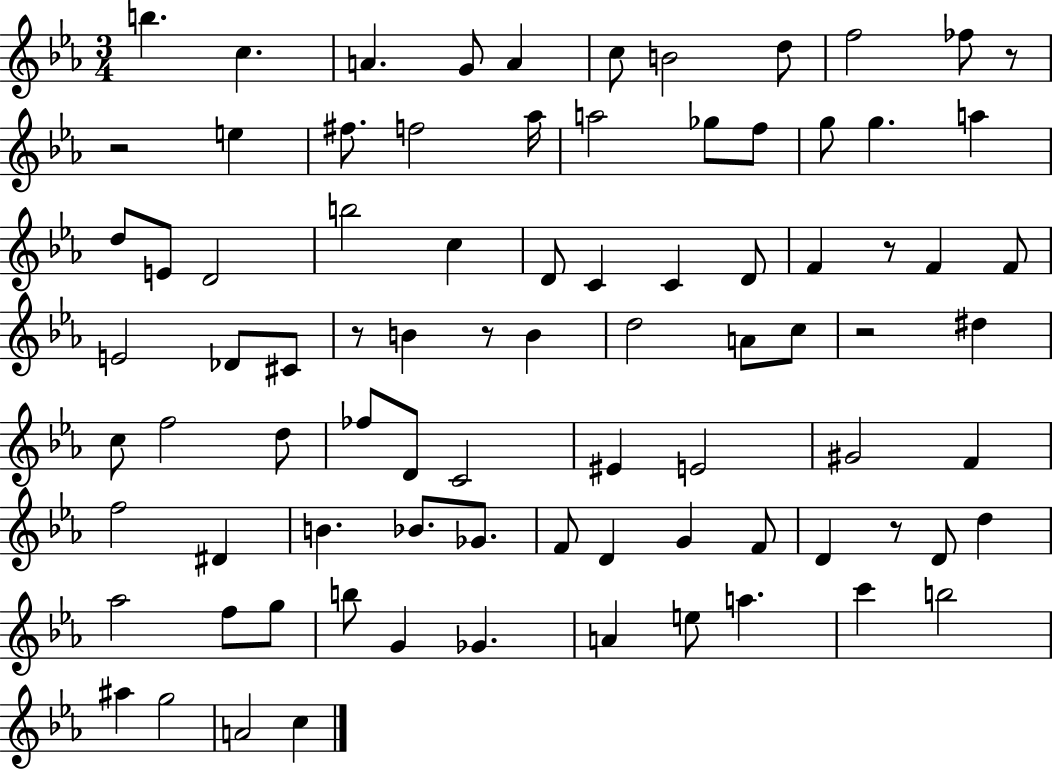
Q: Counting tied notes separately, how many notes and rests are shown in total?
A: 85